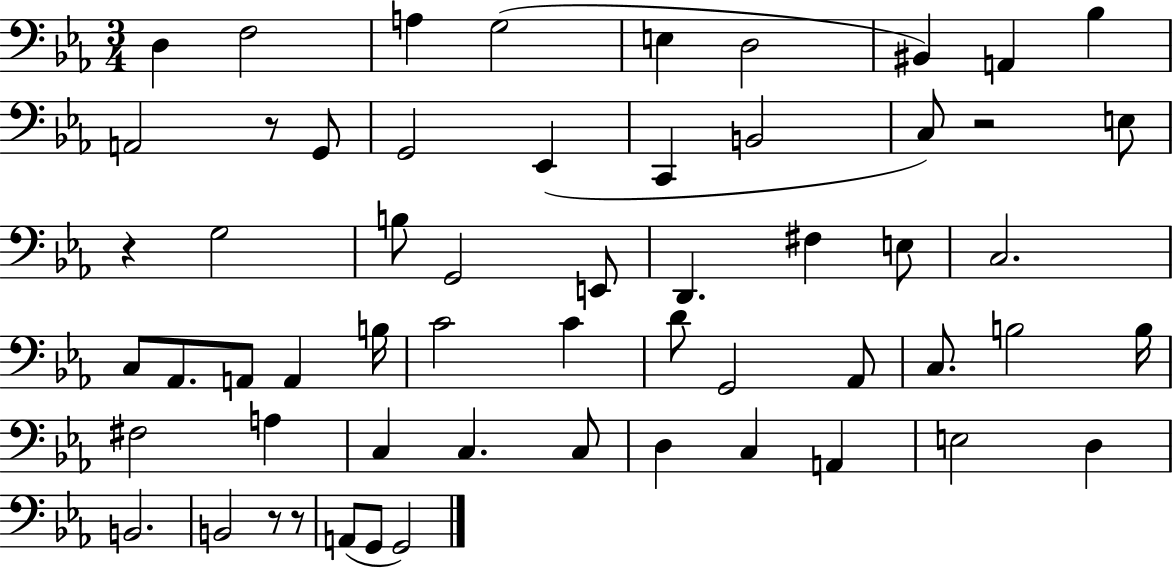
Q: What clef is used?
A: bass